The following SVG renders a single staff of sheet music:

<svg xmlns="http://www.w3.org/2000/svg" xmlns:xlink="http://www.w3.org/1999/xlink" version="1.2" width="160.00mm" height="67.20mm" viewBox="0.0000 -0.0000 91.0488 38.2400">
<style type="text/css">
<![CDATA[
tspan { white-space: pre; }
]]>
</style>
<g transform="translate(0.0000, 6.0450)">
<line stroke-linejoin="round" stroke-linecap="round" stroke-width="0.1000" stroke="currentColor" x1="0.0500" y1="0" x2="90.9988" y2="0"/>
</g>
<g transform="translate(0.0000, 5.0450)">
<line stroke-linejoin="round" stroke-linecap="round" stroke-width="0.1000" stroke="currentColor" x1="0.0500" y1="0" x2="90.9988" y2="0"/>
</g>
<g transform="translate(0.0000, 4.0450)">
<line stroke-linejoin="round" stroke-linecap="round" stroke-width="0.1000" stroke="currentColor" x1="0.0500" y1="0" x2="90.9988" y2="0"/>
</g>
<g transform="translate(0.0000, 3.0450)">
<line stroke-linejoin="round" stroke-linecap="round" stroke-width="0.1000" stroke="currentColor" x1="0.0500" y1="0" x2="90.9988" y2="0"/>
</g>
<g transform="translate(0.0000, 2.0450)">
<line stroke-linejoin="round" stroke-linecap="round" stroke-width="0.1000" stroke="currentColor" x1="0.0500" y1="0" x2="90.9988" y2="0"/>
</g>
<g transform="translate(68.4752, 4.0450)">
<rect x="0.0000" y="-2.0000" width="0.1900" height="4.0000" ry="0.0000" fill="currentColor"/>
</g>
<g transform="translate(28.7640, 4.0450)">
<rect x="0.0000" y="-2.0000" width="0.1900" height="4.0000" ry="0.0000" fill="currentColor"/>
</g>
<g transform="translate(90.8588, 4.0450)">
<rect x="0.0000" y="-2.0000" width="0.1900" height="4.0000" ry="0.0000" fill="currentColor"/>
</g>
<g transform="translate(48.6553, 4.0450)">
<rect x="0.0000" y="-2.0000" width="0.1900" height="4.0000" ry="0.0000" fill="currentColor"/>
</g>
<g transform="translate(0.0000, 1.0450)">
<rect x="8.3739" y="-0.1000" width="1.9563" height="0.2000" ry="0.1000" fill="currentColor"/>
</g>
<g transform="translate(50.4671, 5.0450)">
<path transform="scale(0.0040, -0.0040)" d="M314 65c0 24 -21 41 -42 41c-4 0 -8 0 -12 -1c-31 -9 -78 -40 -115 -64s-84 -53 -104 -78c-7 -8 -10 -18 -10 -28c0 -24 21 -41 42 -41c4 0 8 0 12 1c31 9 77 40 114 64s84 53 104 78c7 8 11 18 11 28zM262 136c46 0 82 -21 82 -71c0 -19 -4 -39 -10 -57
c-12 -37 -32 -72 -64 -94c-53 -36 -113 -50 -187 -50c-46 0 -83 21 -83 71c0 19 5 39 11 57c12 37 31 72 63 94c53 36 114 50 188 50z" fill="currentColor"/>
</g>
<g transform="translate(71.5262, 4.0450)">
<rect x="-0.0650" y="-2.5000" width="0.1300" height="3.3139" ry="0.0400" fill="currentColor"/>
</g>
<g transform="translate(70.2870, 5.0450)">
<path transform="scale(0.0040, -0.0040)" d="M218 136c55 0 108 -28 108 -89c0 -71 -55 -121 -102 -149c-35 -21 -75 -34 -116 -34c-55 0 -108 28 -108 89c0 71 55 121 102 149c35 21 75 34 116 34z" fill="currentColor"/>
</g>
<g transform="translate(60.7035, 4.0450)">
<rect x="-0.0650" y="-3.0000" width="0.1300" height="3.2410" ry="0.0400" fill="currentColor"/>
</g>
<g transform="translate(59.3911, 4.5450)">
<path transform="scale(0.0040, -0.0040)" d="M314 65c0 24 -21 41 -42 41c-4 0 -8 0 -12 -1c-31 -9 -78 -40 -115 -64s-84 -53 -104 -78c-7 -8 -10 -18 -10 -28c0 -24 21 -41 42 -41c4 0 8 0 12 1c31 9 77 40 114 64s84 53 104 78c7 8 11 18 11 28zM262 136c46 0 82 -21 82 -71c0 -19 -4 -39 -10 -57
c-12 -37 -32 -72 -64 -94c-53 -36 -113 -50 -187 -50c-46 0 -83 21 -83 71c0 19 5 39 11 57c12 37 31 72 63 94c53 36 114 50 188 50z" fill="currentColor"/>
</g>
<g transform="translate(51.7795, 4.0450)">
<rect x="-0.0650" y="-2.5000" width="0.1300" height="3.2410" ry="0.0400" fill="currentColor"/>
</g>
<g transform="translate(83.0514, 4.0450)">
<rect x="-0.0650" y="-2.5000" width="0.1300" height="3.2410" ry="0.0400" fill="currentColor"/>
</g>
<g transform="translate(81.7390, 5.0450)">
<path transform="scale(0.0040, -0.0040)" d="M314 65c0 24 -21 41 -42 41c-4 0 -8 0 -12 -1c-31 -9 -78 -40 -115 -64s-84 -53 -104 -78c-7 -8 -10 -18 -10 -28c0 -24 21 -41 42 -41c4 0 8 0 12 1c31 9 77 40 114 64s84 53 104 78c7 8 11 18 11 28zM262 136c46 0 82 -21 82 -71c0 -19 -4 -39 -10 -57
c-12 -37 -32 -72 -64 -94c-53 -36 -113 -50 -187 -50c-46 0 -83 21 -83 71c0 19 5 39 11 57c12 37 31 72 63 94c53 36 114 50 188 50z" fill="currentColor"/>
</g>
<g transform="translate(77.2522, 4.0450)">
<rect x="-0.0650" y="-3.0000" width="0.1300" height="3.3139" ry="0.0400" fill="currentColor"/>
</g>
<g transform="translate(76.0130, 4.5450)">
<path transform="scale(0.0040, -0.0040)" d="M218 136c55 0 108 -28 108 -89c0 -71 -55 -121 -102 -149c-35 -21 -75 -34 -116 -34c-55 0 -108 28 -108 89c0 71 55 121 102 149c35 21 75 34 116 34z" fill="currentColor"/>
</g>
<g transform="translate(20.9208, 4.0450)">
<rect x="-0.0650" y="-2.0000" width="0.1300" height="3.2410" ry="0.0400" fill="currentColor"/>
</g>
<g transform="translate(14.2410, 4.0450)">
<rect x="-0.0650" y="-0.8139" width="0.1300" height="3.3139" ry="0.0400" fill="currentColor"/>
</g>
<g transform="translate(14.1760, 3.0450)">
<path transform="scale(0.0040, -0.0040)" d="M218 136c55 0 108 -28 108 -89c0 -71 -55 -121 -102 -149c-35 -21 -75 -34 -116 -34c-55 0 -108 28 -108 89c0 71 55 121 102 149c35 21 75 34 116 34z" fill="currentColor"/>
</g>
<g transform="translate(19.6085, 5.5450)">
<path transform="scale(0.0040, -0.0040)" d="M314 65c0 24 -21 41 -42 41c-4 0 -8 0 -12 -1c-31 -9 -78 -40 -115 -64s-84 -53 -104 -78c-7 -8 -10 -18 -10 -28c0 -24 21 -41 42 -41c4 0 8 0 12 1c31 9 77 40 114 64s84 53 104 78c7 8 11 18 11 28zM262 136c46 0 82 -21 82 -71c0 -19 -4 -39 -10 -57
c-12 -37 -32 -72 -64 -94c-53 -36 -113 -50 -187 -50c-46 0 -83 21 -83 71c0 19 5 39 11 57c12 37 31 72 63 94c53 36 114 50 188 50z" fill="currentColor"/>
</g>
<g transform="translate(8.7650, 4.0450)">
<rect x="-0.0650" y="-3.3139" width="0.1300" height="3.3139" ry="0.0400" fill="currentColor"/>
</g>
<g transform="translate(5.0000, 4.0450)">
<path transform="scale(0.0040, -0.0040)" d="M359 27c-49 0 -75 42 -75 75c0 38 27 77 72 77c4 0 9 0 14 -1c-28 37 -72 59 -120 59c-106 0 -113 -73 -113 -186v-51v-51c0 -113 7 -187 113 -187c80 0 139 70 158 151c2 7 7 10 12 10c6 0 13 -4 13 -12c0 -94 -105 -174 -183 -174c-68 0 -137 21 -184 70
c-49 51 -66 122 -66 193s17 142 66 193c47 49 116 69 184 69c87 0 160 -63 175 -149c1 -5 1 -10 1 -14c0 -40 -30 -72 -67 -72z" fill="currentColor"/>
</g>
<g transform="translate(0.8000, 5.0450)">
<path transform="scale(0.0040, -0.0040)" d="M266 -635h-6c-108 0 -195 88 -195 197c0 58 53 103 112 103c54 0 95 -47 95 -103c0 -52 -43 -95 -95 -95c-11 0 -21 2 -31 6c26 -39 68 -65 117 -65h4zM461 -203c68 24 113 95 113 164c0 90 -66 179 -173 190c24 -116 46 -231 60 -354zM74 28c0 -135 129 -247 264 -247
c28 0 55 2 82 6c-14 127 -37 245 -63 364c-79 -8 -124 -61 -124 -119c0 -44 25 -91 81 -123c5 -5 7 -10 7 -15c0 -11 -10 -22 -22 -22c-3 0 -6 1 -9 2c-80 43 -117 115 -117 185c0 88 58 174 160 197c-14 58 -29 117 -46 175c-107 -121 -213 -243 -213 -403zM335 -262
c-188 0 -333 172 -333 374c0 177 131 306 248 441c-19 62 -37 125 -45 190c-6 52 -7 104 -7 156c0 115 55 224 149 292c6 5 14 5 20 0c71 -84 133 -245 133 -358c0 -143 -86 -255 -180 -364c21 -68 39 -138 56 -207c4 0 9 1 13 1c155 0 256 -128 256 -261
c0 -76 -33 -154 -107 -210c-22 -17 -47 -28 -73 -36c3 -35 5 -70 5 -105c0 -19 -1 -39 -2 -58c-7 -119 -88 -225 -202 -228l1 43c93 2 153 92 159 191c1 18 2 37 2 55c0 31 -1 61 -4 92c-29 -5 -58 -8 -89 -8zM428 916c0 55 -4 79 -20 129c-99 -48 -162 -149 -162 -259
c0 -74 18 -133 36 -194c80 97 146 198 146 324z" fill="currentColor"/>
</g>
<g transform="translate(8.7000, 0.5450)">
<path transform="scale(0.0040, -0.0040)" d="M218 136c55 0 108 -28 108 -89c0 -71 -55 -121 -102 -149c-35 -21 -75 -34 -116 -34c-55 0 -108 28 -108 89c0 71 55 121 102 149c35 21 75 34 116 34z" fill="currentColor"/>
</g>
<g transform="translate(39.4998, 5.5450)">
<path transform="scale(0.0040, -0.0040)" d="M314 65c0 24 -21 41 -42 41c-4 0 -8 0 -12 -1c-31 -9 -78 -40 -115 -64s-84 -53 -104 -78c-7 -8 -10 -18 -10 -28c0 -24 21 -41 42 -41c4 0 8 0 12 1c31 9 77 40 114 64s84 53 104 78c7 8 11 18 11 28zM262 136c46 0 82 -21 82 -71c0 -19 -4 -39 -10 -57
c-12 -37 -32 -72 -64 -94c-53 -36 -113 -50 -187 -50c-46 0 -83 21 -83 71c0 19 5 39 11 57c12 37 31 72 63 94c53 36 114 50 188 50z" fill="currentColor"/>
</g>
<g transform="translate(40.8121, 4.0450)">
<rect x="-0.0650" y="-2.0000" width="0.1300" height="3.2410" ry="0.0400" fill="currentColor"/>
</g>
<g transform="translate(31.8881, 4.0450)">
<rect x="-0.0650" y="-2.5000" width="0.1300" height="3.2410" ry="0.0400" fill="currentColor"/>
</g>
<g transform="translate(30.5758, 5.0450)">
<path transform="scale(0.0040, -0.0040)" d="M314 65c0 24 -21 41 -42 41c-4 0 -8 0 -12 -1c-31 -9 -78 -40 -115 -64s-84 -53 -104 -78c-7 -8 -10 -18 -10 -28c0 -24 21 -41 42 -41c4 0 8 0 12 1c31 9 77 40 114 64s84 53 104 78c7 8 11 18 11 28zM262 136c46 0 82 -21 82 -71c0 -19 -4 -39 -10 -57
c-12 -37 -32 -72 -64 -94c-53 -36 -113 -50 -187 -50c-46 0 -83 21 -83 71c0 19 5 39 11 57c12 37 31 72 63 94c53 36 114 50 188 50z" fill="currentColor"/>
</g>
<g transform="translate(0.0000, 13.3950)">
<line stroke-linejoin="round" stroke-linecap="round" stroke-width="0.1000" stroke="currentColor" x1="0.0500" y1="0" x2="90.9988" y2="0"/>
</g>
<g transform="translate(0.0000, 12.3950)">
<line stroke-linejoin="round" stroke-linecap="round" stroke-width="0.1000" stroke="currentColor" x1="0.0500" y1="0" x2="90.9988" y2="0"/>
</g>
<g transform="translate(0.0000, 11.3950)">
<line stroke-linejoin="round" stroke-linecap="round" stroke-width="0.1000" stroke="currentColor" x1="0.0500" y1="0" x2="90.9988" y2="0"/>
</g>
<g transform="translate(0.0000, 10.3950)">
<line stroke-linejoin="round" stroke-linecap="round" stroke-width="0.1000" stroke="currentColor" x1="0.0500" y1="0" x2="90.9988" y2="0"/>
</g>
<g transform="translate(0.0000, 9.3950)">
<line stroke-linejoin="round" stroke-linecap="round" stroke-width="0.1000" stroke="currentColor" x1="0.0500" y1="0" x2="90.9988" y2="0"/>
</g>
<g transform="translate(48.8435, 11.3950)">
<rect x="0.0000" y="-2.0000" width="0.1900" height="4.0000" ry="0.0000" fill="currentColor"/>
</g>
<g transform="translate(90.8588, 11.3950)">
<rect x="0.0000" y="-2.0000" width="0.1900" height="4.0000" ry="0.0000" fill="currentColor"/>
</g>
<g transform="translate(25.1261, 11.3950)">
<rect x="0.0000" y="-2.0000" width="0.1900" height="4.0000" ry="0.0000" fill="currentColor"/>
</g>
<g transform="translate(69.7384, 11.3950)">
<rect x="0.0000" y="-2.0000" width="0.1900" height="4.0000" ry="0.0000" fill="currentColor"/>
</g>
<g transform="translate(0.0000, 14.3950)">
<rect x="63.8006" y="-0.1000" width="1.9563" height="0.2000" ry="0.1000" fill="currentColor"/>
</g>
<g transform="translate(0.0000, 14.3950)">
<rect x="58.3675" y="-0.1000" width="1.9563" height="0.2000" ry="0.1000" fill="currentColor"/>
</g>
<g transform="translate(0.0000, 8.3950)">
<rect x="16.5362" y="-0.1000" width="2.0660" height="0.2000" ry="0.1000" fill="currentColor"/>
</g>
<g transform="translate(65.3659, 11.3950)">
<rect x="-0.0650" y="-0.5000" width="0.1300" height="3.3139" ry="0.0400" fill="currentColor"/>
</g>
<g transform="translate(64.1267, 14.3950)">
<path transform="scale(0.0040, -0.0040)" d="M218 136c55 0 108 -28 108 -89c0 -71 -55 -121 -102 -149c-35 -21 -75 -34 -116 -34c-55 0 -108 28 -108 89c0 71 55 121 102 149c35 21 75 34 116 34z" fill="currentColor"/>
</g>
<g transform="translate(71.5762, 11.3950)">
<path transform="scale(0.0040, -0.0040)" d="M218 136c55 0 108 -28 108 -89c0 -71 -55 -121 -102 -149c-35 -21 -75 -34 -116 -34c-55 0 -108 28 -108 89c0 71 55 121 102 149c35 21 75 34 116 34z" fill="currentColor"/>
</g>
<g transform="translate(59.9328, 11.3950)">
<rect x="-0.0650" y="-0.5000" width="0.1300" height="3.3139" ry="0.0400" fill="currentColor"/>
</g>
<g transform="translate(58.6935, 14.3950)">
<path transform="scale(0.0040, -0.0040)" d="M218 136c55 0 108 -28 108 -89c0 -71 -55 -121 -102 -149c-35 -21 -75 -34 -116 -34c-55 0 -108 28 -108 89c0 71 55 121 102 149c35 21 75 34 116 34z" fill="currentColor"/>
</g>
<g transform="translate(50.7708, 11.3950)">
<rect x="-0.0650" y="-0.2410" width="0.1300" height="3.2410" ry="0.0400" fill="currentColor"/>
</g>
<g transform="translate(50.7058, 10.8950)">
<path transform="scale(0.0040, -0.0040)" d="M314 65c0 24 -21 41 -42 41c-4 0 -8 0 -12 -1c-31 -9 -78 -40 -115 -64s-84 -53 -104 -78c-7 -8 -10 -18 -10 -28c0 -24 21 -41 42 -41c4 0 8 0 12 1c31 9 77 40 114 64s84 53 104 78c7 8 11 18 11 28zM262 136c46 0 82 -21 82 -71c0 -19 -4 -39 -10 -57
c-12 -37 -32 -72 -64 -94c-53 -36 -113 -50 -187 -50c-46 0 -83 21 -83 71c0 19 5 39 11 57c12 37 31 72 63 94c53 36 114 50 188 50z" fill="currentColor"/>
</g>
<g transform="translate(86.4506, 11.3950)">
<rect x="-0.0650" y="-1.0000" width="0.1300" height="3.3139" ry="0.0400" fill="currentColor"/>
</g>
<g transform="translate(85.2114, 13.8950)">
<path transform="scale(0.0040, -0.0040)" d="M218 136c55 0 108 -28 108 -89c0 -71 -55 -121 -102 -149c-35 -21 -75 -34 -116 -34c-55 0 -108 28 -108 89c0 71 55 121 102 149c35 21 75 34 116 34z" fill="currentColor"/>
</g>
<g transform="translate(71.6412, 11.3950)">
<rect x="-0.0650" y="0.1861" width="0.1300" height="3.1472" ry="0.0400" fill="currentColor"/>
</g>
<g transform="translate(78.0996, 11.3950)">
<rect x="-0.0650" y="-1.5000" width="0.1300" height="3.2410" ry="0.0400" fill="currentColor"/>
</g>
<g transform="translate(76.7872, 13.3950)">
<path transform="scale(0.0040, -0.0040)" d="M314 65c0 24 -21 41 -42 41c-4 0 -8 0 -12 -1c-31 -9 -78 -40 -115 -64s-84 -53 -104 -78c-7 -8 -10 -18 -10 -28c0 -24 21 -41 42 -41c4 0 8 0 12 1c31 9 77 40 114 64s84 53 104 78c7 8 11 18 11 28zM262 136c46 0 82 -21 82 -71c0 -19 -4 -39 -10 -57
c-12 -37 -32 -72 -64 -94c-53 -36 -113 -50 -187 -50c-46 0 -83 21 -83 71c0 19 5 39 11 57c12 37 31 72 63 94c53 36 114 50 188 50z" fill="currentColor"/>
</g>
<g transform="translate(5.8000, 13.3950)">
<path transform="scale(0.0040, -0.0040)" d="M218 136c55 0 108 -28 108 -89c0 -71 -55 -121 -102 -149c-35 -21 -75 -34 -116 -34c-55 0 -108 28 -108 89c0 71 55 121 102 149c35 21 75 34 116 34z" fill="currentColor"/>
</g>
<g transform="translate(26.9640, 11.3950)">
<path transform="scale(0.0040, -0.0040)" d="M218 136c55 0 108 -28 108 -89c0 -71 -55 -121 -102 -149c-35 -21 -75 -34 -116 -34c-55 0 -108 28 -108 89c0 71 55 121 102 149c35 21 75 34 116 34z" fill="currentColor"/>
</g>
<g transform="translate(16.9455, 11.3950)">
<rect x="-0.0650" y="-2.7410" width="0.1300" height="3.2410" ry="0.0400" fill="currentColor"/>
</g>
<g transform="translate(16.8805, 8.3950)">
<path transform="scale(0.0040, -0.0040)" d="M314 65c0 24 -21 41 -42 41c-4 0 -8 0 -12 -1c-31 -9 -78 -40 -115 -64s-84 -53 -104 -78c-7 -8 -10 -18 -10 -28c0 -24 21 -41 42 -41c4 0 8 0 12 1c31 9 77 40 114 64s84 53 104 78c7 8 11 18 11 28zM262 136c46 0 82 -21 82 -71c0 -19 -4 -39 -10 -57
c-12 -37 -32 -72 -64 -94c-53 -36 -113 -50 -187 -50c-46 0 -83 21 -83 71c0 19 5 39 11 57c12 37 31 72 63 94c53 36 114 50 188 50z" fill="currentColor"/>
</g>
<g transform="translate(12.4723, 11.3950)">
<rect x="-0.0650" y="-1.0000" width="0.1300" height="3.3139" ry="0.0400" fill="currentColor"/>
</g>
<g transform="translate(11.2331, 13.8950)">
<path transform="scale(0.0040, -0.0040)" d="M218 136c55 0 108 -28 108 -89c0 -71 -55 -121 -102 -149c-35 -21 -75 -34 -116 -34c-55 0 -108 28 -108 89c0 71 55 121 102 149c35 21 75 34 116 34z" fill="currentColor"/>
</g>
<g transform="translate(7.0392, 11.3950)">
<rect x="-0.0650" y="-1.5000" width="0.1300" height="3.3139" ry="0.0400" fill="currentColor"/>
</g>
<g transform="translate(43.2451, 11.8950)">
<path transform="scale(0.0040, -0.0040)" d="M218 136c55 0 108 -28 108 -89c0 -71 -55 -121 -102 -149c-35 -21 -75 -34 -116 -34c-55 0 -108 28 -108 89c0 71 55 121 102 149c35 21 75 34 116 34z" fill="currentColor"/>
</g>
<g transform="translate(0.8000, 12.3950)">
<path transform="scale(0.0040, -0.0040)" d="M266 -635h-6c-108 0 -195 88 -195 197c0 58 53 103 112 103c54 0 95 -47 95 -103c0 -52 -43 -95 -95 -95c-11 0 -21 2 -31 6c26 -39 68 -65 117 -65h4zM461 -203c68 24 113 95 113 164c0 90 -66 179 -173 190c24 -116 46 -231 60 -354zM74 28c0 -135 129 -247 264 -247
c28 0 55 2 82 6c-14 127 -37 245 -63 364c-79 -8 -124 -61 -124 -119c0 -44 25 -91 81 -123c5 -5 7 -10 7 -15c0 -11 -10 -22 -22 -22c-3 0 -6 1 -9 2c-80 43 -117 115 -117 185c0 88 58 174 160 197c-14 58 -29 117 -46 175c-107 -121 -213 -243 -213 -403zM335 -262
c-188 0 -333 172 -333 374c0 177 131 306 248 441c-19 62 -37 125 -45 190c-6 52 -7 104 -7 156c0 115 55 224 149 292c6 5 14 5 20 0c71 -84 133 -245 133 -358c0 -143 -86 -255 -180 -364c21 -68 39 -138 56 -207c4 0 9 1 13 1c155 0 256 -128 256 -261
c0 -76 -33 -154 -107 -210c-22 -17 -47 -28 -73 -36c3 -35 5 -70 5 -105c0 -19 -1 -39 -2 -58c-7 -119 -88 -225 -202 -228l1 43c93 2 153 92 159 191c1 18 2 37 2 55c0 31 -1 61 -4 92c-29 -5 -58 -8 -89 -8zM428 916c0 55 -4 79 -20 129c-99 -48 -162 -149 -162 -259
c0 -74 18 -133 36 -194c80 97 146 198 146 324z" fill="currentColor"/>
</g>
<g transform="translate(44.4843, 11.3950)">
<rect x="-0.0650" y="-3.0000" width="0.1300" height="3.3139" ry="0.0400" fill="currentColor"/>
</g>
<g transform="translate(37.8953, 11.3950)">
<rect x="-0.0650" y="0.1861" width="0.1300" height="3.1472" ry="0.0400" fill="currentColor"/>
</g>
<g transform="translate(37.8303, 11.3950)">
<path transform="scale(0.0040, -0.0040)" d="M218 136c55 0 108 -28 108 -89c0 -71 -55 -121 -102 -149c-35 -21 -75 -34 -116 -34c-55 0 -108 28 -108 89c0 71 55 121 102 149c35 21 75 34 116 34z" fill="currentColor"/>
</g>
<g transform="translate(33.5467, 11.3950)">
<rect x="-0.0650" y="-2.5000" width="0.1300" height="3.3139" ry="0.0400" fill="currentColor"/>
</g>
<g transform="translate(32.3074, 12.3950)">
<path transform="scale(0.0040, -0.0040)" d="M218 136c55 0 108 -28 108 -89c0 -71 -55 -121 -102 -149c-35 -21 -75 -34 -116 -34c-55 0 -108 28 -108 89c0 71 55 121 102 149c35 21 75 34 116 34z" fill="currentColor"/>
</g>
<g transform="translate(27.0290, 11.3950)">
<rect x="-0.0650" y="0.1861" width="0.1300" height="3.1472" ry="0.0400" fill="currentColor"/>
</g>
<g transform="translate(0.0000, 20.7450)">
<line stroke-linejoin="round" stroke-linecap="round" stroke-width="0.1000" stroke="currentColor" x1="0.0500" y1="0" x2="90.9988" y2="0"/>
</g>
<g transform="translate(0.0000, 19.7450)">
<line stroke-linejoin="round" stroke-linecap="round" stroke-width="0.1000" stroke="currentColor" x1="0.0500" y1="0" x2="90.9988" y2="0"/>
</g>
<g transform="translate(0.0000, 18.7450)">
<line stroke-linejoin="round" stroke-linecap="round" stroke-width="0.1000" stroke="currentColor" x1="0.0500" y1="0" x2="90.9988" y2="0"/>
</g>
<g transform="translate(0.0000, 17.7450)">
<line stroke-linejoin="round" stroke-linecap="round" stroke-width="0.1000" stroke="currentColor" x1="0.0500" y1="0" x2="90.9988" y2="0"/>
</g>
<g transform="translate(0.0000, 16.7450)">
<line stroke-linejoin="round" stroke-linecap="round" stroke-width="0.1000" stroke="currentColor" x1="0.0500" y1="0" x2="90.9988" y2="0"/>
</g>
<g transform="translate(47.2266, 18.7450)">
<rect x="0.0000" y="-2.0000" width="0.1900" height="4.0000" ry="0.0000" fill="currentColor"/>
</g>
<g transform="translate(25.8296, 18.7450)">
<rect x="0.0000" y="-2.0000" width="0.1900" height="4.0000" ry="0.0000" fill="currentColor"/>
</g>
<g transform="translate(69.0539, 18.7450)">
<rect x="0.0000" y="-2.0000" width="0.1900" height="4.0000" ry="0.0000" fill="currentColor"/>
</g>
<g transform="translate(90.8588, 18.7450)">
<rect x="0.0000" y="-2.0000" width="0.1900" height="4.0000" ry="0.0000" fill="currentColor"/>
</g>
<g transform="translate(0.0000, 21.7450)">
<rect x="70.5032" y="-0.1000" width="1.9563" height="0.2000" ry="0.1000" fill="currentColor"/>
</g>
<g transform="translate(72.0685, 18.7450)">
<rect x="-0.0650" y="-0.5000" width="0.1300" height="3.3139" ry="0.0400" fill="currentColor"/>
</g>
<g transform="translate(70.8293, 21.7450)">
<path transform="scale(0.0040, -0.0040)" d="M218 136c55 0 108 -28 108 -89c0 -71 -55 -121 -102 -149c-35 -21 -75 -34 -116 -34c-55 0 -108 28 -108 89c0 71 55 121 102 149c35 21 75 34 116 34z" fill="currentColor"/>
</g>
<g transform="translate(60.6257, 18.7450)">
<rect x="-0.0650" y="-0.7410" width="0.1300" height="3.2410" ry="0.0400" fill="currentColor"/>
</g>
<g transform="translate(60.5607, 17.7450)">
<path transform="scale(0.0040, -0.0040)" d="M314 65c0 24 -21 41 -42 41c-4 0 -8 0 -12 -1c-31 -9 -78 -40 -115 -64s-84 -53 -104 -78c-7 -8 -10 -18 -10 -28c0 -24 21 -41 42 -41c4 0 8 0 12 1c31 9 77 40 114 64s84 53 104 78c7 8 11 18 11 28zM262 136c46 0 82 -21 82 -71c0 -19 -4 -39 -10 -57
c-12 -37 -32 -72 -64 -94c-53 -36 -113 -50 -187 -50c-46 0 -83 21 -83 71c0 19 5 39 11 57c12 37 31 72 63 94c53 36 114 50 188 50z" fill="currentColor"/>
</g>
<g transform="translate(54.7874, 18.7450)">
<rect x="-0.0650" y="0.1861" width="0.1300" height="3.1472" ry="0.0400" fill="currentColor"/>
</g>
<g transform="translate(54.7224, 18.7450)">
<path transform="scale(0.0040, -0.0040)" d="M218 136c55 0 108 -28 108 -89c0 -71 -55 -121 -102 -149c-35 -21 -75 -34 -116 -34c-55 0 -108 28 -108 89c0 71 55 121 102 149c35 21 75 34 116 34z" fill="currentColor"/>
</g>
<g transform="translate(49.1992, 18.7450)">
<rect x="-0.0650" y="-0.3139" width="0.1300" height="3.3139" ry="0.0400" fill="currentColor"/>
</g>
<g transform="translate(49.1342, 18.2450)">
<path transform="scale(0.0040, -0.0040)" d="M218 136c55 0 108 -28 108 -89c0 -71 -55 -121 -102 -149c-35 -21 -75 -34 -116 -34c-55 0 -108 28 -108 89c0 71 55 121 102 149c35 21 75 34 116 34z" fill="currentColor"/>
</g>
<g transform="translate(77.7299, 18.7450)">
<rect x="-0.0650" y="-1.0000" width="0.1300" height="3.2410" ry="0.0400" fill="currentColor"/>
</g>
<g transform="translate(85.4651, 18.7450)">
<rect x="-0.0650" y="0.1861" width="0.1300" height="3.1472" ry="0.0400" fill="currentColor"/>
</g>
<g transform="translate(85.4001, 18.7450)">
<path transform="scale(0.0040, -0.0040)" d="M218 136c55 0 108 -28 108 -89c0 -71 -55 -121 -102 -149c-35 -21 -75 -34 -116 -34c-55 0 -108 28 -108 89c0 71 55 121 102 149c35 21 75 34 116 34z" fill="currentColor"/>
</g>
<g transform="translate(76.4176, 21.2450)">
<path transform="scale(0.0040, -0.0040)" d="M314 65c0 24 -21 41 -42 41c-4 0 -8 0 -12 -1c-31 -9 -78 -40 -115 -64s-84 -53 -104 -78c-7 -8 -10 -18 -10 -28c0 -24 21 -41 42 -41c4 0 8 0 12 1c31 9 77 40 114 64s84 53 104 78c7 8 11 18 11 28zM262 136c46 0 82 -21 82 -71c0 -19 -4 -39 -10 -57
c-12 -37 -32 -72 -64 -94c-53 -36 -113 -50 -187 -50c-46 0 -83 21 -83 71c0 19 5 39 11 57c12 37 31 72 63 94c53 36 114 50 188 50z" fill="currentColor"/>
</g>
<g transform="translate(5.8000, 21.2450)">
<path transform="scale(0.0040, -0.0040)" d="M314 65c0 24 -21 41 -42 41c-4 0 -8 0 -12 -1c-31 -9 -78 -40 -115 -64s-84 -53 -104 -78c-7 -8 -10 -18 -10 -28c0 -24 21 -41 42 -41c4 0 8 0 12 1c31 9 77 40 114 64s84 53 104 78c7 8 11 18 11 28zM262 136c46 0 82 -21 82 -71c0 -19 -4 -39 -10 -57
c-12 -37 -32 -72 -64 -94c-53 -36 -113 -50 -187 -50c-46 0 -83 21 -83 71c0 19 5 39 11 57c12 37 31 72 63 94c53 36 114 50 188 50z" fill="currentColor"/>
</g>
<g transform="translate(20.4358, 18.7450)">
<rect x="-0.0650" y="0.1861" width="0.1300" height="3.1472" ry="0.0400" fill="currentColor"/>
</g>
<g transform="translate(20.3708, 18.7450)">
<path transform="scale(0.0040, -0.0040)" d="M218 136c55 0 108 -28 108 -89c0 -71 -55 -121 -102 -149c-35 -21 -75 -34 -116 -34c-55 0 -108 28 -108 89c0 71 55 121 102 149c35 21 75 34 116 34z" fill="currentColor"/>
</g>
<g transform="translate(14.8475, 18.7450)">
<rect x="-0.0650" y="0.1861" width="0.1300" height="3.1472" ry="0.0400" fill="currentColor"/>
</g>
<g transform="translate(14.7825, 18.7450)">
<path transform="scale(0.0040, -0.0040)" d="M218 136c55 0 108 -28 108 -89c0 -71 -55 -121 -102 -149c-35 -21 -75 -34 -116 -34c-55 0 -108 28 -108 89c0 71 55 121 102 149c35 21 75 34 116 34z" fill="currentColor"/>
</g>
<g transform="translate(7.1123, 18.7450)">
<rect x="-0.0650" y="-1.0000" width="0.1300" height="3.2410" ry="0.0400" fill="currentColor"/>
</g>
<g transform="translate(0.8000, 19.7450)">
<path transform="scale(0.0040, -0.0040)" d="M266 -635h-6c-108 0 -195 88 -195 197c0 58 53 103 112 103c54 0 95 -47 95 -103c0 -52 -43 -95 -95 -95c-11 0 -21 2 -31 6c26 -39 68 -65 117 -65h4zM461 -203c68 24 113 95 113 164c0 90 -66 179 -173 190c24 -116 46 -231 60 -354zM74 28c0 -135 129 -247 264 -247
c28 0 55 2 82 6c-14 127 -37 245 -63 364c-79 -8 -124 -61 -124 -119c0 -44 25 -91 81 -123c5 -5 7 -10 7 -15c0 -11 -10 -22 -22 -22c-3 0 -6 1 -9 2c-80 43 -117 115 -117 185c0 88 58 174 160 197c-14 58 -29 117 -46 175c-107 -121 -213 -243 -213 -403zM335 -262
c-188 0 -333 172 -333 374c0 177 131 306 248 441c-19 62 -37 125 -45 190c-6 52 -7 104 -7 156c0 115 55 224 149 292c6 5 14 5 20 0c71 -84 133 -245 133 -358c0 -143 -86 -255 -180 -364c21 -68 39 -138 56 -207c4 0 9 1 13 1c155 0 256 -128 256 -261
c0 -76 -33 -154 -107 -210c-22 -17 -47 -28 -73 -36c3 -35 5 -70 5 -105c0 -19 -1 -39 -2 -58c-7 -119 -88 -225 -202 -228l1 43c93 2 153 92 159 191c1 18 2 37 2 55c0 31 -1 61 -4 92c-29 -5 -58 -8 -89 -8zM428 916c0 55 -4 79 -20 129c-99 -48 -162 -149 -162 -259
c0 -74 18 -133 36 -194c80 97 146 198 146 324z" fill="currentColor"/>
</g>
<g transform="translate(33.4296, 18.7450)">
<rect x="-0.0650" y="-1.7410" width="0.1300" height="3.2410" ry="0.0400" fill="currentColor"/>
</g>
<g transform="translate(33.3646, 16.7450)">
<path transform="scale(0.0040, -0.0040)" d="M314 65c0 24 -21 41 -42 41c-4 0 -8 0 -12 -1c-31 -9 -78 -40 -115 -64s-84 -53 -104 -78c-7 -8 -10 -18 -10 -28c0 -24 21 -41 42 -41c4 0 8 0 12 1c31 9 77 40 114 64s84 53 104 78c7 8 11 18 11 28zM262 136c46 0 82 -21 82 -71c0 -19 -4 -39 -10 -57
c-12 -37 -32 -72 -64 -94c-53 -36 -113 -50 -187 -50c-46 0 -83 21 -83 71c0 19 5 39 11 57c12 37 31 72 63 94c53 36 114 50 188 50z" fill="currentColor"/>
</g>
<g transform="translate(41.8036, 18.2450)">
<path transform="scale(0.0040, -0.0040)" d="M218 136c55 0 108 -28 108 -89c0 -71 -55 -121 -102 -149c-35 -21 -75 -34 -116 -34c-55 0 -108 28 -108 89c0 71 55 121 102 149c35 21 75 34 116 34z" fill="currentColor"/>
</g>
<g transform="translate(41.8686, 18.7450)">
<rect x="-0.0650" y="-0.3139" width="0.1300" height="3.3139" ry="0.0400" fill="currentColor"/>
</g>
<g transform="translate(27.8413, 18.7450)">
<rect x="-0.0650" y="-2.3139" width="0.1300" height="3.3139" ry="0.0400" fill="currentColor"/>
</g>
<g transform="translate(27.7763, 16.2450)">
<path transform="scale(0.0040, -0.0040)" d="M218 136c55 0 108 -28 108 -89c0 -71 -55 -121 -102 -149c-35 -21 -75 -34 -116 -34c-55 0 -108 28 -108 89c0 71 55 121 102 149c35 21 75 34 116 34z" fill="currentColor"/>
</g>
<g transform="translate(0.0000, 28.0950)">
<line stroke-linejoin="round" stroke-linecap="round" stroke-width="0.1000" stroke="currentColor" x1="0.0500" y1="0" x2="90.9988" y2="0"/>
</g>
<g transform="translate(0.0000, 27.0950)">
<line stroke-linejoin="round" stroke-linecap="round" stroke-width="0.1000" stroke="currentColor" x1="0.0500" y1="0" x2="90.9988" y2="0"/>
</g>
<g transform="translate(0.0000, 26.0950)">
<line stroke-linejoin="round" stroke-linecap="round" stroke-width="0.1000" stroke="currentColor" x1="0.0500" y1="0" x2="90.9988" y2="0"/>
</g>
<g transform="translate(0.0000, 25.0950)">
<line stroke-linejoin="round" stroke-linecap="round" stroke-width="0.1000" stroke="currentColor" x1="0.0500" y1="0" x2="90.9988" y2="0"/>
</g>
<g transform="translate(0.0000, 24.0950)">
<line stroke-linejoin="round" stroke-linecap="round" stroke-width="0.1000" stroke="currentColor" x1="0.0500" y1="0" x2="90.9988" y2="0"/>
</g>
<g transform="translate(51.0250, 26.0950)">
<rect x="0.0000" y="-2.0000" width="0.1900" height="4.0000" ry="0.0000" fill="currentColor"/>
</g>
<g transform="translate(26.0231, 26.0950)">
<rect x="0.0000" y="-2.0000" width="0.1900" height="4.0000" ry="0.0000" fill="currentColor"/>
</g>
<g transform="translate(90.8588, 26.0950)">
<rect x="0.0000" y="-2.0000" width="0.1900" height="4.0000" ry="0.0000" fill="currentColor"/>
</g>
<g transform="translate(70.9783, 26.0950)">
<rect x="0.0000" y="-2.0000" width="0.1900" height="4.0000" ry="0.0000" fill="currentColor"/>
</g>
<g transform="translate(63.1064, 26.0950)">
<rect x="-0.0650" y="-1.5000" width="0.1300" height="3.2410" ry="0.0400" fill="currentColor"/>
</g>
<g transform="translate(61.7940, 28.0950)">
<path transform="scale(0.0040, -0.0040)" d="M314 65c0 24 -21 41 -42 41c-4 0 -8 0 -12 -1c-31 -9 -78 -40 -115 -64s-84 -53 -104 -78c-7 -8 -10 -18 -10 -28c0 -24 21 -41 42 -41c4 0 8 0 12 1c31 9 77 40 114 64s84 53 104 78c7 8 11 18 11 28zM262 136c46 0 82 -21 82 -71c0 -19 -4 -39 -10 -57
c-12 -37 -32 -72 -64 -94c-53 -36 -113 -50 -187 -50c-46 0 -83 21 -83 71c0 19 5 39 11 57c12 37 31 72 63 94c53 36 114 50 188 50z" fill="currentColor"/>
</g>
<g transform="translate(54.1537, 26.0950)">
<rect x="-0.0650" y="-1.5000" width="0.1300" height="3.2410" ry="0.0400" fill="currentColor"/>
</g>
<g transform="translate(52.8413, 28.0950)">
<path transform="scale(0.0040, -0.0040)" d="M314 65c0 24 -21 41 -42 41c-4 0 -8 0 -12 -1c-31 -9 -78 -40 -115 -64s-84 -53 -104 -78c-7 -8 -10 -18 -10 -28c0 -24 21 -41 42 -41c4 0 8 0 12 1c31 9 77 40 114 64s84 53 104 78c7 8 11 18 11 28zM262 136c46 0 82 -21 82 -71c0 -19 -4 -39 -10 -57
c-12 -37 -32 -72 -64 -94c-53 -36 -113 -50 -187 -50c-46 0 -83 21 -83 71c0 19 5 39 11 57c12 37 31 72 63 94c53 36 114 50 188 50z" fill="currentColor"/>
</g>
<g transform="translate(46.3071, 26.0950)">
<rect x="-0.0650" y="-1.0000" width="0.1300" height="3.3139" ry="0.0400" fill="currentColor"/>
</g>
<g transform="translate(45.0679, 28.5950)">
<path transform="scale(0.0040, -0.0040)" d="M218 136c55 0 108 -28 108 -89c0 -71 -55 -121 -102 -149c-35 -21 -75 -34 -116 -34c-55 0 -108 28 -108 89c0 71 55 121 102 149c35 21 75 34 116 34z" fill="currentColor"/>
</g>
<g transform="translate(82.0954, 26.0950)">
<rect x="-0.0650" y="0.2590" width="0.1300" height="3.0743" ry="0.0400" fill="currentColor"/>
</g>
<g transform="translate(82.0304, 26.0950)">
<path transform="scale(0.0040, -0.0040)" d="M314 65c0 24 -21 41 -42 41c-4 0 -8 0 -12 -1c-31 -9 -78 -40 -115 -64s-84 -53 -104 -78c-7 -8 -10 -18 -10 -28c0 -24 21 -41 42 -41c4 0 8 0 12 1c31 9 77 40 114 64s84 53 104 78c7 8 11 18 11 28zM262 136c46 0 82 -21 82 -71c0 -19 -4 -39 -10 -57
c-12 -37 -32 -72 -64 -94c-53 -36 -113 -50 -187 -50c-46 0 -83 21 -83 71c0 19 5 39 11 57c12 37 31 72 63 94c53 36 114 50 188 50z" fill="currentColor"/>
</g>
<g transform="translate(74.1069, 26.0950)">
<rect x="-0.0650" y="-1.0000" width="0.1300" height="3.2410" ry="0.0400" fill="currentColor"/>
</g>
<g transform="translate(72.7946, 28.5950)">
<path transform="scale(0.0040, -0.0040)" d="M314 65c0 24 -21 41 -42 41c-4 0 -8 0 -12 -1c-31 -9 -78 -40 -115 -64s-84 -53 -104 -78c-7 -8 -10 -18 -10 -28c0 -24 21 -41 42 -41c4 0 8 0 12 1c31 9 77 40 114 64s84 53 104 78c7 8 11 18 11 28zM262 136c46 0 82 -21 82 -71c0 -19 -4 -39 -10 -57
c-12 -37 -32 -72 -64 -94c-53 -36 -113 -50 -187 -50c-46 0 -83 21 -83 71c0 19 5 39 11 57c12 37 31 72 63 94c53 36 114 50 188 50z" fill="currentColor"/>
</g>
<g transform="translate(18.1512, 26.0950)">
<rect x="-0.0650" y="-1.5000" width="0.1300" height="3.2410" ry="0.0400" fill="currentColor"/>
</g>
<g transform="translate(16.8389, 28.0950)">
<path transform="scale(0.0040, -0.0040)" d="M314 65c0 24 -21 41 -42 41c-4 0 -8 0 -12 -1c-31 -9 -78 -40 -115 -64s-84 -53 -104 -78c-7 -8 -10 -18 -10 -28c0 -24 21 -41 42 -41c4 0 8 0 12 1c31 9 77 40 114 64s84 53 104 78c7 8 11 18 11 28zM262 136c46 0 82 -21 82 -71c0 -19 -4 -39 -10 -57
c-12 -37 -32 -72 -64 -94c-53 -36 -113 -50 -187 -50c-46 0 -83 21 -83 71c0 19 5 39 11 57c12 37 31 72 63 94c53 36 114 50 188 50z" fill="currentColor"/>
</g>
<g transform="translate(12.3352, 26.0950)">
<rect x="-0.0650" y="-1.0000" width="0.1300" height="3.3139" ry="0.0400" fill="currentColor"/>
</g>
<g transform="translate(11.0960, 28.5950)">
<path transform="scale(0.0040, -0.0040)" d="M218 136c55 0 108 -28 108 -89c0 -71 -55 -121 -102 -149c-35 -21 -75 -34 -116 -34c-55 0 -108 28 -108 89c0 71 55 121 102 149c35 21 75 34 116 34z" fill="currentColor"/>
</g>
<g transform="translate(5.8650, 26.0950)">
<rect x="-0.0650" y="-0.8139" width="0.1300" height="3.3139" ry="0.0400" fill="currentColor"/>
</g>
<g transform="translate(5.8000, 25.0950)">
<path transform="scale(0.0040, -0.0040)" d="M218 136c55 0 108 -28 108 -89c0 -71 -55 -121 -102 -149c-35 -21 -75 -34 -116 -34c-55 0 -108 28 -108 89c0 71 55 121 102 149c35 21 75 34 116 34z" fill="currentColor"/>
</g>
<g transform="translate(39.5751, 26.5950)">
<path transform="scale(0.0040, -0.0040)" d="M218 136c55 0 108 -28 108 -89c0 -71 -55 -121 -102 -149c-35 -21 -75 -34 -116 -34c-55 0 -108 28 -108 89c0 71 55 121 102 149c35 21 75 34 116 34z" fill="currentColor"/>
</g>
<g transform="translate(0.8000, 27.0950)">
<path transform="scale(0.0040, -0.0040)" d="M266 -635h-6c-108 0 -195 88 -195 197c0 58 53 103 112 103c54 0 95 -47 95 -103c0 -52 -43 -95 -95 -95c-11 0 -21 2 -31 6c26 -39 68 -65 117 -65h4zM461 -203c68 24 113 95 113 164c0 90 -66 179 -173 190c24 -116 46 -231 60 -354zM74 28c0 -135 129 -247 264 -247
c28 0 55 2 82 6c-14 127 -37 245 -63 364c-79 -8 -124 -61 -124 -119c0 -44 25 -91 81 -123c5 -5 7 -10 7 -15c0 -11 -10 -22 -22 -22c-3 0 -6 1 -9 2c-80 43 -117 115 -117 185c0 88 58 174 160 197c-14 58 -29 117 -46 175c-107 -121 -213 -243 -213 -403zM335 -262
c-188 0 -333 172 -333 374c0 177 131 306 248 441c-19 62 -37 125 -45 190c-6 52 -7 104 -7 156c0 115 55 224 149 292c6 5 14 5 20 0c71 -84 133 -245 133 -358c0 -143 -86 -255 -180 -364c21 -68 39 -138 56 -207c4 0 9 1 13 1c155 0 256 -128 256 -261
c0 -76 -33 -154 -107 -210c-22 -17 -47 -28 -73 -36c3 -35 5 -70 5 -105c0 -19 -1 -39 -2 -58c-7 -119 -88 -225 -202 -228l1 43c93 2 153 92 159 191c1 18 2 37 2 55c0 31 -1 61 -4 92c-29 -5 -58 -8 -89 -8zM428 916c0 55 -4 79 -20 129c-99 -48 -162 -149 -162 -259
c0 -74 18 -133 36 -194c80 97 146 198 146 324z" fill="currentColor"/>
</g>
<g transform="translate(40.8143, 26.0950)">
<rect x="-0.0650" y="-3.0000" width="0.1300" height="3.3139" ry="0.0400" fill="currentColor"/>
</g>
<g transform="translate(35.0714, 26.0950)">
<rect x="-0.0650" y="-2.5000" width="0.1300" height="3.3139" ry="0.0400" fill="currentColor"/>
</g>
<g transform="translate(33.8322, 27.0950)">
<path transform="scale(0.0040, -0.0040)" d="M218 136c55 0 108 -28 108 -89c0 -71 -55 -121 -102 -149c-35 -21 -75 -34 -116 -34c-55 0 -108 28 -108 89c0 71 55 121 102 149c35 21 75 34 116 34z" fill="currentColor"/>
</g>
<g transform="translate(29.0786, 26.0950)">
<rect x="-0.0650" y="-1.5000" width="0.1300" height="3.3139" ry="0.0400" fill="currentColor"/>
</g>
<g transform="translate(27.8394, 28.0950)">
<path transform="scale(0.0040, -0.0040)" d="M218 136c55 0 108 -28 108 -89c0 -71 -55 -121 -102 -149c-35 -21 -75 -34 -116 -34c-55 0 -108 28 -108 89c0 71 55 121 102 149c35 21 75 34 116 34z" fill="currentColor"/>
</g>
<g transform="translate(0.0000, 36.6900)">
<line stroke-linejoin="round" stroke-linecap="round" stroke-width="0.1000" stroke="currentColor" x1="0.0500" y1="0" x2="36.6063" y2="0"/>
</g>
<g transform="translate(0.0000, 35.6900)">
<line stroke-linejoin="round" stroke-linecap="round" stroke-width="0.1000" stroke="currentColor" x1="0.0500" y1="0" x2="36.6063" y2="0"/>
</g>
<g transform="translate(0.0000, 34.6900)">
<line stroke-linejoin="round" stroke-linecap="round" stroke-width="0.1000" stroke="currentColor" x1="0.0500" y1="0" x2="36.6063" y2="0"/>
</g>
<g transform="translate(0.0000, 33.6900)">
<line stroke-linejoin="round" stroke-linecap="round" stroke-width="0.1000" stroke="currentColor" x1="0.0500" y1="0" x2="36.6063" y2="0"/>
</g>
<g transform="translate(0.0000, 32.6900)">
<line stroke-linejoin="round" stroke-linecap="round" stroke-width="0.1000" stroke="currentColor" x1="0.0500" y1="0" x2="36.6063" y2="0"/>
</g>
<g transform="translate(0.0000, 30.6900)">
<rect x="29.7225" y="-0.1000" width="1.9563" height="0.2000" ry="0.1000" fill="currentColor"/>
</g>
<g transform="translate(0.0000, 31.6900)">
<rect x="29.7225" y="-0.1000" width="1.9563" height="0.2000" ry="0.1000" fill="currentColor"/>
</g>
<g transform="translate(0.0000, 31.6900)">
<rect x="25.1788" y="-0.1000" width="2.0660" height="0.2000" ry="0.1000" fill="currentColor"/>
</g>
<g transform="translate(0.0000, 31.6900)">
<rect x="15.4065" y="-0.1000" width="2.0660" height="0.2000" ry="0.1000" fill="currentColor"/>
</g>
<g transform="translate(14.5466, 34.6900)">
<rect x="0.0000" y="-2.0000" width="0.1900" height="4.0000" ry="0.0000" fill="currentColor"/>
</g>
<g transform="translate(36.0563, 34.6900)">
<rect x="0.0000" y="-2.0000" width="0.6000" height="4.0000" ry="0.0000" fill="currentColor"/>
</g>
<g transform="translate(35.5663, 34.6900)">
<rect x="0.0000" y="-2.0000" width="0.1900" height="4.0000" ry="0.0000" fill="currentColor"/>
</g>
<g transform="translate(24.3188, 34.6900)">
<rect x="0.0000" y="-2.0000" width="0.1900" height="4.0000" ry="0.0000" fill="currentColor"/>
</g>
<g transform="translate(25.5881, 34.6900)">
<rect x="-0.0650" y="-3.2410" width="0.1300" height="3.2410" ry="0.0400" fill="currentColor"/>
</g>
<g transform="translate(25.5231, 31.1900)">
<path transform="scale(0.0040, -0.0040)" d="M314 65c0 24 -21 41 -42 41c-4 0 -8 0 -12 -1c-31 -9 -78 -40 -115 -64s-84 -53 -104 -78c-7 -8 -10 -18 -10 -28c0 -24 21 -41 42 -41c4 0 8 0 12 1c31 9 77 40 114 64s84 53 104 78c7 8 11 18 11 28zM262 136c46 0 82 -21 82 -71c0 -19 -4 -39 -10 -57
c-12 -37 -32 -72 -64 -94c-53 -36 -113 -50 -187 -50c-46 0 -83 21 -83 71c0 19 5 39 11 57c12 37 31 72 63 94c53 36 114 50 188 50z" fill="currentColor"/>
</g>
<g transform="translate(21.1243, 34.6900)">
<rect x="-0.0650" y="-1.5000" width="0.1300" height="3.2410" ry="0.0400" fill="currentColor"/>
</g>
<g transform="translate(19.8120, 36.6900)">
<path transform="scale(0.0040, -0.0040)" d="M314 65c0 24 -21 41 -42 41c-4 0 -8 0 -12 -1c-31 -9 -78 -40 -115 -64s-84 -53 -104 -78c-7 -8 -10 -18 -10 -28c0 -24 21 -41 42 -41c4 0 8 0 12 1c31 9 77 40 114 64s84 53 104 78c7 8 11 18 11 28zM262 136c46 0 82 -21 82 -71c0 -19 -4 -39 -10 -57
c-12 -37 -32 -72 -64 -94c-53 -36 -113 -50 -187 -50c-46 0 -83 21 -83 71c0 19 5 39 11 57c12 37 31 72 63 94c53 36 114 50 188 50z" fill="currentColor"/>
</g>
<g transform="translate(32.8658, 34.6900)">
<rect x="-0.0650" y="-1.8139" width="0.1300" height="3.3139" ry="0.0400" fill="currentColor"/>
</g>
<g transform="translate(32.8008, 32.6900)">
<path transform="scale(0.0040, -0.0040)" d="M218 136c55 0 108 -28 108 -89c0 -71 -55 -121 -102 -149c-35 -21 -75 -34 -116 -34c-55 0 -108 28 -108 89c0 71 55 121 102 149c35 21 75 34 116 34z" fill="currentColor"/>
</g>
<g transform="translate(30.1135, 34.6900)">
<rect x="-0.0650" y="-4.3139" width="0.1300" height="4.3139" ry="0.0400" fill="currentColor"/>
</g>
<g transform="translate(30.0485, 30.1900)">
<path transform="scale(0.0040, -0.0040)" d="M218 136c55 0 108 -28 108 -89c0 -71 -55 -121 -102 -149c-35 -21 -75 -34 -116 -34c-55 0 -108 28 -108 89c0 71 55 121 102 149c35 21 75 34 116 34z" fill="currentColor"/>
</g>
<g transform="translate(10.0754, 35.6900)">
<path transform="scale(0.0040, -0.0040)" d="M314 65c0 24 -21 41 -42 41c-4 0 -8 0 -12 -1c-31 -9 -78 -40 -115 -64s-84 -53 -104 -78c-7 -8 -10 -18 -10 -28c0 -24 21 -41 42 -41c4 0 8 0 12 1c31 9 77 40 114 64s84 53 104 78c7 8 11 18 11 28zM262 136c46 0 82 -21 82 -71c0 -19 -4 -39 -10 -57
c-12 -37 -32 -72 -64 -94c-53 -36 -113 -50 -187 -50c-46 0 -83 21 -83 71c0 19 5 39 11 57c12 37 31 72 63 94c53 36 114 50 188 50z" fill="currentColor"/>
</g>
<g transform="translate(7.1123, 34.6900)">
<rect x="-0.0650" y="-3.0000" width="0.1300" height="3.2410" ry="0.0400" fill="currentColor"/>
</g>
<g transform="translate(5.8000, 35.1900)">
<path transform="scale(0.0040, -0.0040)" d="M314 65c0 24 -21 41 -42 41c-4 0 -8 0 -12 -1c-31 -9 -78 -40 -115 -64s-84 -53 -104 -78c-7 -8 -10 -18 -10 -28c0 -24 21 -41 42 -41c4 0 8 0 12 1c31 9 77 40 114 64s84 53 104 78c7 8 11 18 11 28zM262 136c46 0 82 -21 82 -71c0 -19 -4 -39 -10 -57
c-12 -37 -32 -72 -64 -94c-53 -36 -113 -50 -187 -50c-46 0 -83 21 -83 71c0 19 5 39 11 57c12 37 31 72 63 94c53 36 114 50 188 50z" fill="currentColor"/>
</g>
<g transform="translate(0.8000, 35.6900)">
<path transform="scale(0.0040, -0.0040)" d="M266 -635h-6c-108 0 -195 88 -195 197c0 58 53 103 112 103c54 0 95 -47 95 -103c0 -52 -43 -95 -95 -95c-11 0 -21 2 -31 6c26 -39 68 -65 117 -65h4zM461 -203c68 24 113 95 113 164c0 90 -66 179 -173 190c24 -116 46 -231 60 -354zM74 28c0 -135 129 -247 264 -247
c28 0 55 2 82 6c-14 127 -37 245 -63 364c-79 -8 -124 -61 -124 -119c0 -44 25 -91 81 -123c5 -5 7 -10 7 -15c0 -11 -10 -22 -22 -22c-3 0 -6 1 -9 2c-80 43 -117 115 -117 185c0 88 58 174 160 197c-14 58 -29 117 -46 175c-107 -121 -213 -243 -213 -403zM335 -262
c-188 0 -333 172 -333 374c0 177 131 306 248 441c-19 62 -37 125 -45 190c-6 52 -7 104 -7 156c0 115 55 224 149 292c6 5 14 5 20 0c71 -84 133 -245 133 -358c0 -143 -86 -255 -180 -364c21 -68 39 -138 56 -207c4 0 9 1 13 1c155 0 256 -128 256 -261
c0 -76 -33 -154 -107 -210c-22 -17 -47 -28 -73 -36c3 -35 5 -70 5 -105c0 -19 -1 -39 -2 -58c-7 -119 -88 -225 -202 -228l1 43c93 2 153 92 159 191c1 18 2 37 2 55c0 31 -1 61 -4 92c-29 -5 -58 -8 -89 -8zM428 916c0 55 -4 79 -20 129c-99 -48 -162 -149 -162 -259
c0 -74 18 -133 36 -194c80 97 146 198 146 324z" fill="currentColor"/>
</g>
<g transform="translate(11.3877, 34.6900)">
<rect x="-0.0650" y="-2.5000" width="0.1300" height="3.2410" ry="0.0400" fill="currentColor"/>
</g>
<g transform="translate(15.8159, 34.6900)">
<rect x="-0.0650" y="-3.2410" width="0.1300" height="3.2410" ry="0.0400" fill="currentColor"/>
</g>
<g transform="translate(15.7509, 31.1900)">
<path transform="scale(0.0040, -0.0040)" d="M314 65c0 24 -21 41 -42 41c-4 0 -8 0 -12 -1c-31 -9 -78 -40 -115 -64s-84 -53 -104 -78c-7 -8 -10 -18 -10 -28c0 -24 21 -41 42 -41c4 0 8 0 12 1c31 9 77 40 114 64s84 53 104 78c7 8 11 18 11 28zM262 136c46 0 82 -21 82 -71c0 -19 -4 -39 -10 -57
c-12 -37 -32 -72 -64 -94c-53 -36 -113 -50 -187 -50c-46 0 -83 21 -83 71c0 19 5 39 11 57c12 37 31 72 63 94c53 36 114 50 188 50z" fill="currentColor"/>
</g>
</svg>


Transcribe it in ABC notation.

X:1
T:
M:C
L:1/8
K:C
b2 d2 F4 | G4 F4 | G4 A4 | G2 A2 G4 |
E2 D2 a4 | B2 G2 B2 A2 | c4 C2 C2 | B2 E4 D2 |
D4 B2 B2 | g2 f4 c2 | c2 B2 d4 | C2 D4 B2 |
d2 D2 E4 | E2 G2 A2 D2 | E4 E4 | D4 B4 |
A4 G4 | b4 E4 | b4 d'2 f2 |]